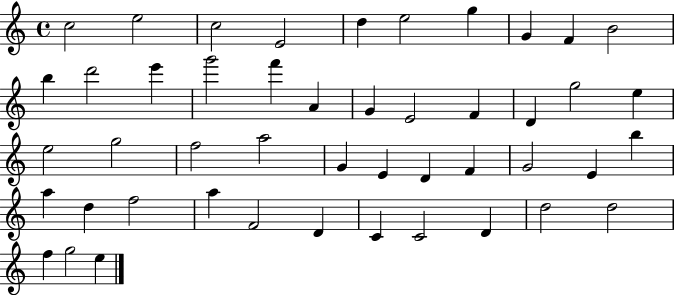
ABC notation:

X:1
T:
M:C
L:1/8
K:C
c4 e4 | c4 E4 | d2 e4 g2 | G2 F2 B4 |
b2 d'4 e'2 | g'4 f'2 A2 | G2 E4 F2 | D2 g4 e2 |
e4 g4 | f4 a4 | G2 E2 D2 F2 | G4 E2 b2 |
a2 d2 f4 | a2 F4 D2 | C2 C4 D2 | d4 d4 |
f2 g4 e2 |]